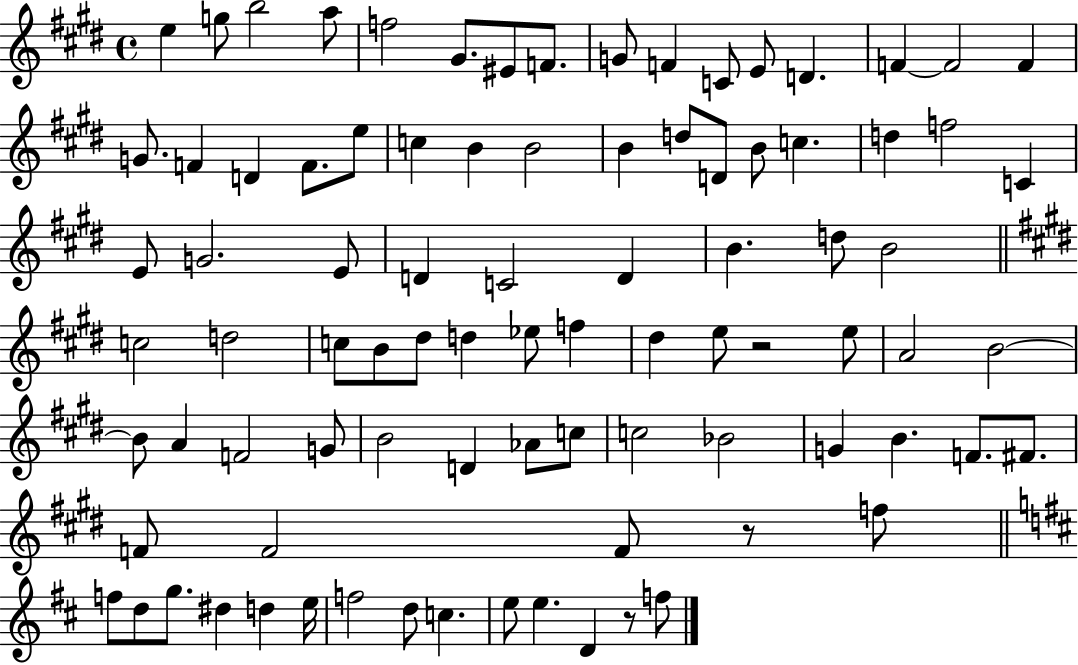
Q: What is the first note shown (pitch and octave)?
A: E5